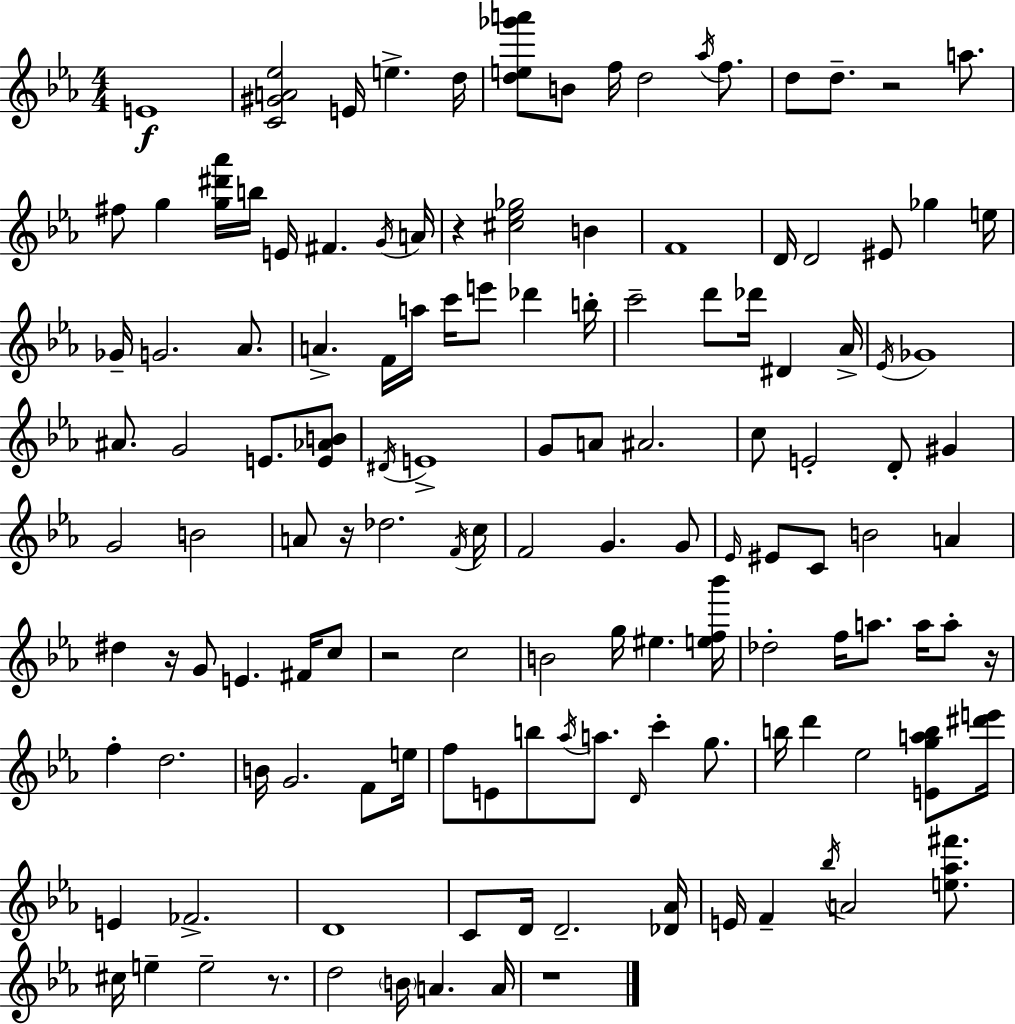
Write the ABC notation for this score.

X:1
T:
M:4/4
L:1/8
K:Eb
!f!=E8 | [C^G=Ae]4 =E/2 !accent!=e3 d/2 | [d=e_g'=a'] =B f/2 d4 {/_a/2} f3/2 | d !tenuto!d3/2 z4 =a3/2 |
^f g2 [g^d'a']/2 =b/2 =E/2 ^F3 {/G/2} =A/2 | z2 [^ce_g]4 =B2 | F8 | D/2 D4 ^E _g2 =e/2 |
!tenuto!_G/2 =G6 A3/2 | !accent!=A3 F/2 =a/2 c'/2 =e' _d'2 .=b/2 | !tenuto!c'4 d' _d'/2 ^D2 !accent!A/2 | {/E/2} _G8 |
^A3/2 G4 =E3/2 [=E_A=B] | {/^D/2} !accent!=E8 | G =A ^A6 | c .=E4 .D ^G2 |
G4 =B4 | =A z/2 _d6 {/F/2} c/2 | F4 G3 G | {E/2} ^E C =B4 =A2 |
^d2 z/2 G =E3 ^F/2 c | z4 c4 | =B4 g/2 ^e3 [=ef_b']/2 | ._d4 f/2 =a3/2 =a/2 .=a z/2 |
.f2 d6 | =B/2 G6 F =e/2 | f =E =b {/a/2} =a3/2 {D/2} .c'2 g3/2 | =b/2 d'2 e4 [=Eg=a=b] [^d'=e']/2 |
=E2 !accent!_F6 | D8 | C D/2 !tenuto!D6 [_DA]/2 | =E/2 !tenuto!F2 {/b/2} =A4 [=e_a^f']3/2 |
^c/2 !tenuto!=e2 !tenuto!=e4 z3/2 | d4 =B/2 =A3 =A/2 | z8 |]